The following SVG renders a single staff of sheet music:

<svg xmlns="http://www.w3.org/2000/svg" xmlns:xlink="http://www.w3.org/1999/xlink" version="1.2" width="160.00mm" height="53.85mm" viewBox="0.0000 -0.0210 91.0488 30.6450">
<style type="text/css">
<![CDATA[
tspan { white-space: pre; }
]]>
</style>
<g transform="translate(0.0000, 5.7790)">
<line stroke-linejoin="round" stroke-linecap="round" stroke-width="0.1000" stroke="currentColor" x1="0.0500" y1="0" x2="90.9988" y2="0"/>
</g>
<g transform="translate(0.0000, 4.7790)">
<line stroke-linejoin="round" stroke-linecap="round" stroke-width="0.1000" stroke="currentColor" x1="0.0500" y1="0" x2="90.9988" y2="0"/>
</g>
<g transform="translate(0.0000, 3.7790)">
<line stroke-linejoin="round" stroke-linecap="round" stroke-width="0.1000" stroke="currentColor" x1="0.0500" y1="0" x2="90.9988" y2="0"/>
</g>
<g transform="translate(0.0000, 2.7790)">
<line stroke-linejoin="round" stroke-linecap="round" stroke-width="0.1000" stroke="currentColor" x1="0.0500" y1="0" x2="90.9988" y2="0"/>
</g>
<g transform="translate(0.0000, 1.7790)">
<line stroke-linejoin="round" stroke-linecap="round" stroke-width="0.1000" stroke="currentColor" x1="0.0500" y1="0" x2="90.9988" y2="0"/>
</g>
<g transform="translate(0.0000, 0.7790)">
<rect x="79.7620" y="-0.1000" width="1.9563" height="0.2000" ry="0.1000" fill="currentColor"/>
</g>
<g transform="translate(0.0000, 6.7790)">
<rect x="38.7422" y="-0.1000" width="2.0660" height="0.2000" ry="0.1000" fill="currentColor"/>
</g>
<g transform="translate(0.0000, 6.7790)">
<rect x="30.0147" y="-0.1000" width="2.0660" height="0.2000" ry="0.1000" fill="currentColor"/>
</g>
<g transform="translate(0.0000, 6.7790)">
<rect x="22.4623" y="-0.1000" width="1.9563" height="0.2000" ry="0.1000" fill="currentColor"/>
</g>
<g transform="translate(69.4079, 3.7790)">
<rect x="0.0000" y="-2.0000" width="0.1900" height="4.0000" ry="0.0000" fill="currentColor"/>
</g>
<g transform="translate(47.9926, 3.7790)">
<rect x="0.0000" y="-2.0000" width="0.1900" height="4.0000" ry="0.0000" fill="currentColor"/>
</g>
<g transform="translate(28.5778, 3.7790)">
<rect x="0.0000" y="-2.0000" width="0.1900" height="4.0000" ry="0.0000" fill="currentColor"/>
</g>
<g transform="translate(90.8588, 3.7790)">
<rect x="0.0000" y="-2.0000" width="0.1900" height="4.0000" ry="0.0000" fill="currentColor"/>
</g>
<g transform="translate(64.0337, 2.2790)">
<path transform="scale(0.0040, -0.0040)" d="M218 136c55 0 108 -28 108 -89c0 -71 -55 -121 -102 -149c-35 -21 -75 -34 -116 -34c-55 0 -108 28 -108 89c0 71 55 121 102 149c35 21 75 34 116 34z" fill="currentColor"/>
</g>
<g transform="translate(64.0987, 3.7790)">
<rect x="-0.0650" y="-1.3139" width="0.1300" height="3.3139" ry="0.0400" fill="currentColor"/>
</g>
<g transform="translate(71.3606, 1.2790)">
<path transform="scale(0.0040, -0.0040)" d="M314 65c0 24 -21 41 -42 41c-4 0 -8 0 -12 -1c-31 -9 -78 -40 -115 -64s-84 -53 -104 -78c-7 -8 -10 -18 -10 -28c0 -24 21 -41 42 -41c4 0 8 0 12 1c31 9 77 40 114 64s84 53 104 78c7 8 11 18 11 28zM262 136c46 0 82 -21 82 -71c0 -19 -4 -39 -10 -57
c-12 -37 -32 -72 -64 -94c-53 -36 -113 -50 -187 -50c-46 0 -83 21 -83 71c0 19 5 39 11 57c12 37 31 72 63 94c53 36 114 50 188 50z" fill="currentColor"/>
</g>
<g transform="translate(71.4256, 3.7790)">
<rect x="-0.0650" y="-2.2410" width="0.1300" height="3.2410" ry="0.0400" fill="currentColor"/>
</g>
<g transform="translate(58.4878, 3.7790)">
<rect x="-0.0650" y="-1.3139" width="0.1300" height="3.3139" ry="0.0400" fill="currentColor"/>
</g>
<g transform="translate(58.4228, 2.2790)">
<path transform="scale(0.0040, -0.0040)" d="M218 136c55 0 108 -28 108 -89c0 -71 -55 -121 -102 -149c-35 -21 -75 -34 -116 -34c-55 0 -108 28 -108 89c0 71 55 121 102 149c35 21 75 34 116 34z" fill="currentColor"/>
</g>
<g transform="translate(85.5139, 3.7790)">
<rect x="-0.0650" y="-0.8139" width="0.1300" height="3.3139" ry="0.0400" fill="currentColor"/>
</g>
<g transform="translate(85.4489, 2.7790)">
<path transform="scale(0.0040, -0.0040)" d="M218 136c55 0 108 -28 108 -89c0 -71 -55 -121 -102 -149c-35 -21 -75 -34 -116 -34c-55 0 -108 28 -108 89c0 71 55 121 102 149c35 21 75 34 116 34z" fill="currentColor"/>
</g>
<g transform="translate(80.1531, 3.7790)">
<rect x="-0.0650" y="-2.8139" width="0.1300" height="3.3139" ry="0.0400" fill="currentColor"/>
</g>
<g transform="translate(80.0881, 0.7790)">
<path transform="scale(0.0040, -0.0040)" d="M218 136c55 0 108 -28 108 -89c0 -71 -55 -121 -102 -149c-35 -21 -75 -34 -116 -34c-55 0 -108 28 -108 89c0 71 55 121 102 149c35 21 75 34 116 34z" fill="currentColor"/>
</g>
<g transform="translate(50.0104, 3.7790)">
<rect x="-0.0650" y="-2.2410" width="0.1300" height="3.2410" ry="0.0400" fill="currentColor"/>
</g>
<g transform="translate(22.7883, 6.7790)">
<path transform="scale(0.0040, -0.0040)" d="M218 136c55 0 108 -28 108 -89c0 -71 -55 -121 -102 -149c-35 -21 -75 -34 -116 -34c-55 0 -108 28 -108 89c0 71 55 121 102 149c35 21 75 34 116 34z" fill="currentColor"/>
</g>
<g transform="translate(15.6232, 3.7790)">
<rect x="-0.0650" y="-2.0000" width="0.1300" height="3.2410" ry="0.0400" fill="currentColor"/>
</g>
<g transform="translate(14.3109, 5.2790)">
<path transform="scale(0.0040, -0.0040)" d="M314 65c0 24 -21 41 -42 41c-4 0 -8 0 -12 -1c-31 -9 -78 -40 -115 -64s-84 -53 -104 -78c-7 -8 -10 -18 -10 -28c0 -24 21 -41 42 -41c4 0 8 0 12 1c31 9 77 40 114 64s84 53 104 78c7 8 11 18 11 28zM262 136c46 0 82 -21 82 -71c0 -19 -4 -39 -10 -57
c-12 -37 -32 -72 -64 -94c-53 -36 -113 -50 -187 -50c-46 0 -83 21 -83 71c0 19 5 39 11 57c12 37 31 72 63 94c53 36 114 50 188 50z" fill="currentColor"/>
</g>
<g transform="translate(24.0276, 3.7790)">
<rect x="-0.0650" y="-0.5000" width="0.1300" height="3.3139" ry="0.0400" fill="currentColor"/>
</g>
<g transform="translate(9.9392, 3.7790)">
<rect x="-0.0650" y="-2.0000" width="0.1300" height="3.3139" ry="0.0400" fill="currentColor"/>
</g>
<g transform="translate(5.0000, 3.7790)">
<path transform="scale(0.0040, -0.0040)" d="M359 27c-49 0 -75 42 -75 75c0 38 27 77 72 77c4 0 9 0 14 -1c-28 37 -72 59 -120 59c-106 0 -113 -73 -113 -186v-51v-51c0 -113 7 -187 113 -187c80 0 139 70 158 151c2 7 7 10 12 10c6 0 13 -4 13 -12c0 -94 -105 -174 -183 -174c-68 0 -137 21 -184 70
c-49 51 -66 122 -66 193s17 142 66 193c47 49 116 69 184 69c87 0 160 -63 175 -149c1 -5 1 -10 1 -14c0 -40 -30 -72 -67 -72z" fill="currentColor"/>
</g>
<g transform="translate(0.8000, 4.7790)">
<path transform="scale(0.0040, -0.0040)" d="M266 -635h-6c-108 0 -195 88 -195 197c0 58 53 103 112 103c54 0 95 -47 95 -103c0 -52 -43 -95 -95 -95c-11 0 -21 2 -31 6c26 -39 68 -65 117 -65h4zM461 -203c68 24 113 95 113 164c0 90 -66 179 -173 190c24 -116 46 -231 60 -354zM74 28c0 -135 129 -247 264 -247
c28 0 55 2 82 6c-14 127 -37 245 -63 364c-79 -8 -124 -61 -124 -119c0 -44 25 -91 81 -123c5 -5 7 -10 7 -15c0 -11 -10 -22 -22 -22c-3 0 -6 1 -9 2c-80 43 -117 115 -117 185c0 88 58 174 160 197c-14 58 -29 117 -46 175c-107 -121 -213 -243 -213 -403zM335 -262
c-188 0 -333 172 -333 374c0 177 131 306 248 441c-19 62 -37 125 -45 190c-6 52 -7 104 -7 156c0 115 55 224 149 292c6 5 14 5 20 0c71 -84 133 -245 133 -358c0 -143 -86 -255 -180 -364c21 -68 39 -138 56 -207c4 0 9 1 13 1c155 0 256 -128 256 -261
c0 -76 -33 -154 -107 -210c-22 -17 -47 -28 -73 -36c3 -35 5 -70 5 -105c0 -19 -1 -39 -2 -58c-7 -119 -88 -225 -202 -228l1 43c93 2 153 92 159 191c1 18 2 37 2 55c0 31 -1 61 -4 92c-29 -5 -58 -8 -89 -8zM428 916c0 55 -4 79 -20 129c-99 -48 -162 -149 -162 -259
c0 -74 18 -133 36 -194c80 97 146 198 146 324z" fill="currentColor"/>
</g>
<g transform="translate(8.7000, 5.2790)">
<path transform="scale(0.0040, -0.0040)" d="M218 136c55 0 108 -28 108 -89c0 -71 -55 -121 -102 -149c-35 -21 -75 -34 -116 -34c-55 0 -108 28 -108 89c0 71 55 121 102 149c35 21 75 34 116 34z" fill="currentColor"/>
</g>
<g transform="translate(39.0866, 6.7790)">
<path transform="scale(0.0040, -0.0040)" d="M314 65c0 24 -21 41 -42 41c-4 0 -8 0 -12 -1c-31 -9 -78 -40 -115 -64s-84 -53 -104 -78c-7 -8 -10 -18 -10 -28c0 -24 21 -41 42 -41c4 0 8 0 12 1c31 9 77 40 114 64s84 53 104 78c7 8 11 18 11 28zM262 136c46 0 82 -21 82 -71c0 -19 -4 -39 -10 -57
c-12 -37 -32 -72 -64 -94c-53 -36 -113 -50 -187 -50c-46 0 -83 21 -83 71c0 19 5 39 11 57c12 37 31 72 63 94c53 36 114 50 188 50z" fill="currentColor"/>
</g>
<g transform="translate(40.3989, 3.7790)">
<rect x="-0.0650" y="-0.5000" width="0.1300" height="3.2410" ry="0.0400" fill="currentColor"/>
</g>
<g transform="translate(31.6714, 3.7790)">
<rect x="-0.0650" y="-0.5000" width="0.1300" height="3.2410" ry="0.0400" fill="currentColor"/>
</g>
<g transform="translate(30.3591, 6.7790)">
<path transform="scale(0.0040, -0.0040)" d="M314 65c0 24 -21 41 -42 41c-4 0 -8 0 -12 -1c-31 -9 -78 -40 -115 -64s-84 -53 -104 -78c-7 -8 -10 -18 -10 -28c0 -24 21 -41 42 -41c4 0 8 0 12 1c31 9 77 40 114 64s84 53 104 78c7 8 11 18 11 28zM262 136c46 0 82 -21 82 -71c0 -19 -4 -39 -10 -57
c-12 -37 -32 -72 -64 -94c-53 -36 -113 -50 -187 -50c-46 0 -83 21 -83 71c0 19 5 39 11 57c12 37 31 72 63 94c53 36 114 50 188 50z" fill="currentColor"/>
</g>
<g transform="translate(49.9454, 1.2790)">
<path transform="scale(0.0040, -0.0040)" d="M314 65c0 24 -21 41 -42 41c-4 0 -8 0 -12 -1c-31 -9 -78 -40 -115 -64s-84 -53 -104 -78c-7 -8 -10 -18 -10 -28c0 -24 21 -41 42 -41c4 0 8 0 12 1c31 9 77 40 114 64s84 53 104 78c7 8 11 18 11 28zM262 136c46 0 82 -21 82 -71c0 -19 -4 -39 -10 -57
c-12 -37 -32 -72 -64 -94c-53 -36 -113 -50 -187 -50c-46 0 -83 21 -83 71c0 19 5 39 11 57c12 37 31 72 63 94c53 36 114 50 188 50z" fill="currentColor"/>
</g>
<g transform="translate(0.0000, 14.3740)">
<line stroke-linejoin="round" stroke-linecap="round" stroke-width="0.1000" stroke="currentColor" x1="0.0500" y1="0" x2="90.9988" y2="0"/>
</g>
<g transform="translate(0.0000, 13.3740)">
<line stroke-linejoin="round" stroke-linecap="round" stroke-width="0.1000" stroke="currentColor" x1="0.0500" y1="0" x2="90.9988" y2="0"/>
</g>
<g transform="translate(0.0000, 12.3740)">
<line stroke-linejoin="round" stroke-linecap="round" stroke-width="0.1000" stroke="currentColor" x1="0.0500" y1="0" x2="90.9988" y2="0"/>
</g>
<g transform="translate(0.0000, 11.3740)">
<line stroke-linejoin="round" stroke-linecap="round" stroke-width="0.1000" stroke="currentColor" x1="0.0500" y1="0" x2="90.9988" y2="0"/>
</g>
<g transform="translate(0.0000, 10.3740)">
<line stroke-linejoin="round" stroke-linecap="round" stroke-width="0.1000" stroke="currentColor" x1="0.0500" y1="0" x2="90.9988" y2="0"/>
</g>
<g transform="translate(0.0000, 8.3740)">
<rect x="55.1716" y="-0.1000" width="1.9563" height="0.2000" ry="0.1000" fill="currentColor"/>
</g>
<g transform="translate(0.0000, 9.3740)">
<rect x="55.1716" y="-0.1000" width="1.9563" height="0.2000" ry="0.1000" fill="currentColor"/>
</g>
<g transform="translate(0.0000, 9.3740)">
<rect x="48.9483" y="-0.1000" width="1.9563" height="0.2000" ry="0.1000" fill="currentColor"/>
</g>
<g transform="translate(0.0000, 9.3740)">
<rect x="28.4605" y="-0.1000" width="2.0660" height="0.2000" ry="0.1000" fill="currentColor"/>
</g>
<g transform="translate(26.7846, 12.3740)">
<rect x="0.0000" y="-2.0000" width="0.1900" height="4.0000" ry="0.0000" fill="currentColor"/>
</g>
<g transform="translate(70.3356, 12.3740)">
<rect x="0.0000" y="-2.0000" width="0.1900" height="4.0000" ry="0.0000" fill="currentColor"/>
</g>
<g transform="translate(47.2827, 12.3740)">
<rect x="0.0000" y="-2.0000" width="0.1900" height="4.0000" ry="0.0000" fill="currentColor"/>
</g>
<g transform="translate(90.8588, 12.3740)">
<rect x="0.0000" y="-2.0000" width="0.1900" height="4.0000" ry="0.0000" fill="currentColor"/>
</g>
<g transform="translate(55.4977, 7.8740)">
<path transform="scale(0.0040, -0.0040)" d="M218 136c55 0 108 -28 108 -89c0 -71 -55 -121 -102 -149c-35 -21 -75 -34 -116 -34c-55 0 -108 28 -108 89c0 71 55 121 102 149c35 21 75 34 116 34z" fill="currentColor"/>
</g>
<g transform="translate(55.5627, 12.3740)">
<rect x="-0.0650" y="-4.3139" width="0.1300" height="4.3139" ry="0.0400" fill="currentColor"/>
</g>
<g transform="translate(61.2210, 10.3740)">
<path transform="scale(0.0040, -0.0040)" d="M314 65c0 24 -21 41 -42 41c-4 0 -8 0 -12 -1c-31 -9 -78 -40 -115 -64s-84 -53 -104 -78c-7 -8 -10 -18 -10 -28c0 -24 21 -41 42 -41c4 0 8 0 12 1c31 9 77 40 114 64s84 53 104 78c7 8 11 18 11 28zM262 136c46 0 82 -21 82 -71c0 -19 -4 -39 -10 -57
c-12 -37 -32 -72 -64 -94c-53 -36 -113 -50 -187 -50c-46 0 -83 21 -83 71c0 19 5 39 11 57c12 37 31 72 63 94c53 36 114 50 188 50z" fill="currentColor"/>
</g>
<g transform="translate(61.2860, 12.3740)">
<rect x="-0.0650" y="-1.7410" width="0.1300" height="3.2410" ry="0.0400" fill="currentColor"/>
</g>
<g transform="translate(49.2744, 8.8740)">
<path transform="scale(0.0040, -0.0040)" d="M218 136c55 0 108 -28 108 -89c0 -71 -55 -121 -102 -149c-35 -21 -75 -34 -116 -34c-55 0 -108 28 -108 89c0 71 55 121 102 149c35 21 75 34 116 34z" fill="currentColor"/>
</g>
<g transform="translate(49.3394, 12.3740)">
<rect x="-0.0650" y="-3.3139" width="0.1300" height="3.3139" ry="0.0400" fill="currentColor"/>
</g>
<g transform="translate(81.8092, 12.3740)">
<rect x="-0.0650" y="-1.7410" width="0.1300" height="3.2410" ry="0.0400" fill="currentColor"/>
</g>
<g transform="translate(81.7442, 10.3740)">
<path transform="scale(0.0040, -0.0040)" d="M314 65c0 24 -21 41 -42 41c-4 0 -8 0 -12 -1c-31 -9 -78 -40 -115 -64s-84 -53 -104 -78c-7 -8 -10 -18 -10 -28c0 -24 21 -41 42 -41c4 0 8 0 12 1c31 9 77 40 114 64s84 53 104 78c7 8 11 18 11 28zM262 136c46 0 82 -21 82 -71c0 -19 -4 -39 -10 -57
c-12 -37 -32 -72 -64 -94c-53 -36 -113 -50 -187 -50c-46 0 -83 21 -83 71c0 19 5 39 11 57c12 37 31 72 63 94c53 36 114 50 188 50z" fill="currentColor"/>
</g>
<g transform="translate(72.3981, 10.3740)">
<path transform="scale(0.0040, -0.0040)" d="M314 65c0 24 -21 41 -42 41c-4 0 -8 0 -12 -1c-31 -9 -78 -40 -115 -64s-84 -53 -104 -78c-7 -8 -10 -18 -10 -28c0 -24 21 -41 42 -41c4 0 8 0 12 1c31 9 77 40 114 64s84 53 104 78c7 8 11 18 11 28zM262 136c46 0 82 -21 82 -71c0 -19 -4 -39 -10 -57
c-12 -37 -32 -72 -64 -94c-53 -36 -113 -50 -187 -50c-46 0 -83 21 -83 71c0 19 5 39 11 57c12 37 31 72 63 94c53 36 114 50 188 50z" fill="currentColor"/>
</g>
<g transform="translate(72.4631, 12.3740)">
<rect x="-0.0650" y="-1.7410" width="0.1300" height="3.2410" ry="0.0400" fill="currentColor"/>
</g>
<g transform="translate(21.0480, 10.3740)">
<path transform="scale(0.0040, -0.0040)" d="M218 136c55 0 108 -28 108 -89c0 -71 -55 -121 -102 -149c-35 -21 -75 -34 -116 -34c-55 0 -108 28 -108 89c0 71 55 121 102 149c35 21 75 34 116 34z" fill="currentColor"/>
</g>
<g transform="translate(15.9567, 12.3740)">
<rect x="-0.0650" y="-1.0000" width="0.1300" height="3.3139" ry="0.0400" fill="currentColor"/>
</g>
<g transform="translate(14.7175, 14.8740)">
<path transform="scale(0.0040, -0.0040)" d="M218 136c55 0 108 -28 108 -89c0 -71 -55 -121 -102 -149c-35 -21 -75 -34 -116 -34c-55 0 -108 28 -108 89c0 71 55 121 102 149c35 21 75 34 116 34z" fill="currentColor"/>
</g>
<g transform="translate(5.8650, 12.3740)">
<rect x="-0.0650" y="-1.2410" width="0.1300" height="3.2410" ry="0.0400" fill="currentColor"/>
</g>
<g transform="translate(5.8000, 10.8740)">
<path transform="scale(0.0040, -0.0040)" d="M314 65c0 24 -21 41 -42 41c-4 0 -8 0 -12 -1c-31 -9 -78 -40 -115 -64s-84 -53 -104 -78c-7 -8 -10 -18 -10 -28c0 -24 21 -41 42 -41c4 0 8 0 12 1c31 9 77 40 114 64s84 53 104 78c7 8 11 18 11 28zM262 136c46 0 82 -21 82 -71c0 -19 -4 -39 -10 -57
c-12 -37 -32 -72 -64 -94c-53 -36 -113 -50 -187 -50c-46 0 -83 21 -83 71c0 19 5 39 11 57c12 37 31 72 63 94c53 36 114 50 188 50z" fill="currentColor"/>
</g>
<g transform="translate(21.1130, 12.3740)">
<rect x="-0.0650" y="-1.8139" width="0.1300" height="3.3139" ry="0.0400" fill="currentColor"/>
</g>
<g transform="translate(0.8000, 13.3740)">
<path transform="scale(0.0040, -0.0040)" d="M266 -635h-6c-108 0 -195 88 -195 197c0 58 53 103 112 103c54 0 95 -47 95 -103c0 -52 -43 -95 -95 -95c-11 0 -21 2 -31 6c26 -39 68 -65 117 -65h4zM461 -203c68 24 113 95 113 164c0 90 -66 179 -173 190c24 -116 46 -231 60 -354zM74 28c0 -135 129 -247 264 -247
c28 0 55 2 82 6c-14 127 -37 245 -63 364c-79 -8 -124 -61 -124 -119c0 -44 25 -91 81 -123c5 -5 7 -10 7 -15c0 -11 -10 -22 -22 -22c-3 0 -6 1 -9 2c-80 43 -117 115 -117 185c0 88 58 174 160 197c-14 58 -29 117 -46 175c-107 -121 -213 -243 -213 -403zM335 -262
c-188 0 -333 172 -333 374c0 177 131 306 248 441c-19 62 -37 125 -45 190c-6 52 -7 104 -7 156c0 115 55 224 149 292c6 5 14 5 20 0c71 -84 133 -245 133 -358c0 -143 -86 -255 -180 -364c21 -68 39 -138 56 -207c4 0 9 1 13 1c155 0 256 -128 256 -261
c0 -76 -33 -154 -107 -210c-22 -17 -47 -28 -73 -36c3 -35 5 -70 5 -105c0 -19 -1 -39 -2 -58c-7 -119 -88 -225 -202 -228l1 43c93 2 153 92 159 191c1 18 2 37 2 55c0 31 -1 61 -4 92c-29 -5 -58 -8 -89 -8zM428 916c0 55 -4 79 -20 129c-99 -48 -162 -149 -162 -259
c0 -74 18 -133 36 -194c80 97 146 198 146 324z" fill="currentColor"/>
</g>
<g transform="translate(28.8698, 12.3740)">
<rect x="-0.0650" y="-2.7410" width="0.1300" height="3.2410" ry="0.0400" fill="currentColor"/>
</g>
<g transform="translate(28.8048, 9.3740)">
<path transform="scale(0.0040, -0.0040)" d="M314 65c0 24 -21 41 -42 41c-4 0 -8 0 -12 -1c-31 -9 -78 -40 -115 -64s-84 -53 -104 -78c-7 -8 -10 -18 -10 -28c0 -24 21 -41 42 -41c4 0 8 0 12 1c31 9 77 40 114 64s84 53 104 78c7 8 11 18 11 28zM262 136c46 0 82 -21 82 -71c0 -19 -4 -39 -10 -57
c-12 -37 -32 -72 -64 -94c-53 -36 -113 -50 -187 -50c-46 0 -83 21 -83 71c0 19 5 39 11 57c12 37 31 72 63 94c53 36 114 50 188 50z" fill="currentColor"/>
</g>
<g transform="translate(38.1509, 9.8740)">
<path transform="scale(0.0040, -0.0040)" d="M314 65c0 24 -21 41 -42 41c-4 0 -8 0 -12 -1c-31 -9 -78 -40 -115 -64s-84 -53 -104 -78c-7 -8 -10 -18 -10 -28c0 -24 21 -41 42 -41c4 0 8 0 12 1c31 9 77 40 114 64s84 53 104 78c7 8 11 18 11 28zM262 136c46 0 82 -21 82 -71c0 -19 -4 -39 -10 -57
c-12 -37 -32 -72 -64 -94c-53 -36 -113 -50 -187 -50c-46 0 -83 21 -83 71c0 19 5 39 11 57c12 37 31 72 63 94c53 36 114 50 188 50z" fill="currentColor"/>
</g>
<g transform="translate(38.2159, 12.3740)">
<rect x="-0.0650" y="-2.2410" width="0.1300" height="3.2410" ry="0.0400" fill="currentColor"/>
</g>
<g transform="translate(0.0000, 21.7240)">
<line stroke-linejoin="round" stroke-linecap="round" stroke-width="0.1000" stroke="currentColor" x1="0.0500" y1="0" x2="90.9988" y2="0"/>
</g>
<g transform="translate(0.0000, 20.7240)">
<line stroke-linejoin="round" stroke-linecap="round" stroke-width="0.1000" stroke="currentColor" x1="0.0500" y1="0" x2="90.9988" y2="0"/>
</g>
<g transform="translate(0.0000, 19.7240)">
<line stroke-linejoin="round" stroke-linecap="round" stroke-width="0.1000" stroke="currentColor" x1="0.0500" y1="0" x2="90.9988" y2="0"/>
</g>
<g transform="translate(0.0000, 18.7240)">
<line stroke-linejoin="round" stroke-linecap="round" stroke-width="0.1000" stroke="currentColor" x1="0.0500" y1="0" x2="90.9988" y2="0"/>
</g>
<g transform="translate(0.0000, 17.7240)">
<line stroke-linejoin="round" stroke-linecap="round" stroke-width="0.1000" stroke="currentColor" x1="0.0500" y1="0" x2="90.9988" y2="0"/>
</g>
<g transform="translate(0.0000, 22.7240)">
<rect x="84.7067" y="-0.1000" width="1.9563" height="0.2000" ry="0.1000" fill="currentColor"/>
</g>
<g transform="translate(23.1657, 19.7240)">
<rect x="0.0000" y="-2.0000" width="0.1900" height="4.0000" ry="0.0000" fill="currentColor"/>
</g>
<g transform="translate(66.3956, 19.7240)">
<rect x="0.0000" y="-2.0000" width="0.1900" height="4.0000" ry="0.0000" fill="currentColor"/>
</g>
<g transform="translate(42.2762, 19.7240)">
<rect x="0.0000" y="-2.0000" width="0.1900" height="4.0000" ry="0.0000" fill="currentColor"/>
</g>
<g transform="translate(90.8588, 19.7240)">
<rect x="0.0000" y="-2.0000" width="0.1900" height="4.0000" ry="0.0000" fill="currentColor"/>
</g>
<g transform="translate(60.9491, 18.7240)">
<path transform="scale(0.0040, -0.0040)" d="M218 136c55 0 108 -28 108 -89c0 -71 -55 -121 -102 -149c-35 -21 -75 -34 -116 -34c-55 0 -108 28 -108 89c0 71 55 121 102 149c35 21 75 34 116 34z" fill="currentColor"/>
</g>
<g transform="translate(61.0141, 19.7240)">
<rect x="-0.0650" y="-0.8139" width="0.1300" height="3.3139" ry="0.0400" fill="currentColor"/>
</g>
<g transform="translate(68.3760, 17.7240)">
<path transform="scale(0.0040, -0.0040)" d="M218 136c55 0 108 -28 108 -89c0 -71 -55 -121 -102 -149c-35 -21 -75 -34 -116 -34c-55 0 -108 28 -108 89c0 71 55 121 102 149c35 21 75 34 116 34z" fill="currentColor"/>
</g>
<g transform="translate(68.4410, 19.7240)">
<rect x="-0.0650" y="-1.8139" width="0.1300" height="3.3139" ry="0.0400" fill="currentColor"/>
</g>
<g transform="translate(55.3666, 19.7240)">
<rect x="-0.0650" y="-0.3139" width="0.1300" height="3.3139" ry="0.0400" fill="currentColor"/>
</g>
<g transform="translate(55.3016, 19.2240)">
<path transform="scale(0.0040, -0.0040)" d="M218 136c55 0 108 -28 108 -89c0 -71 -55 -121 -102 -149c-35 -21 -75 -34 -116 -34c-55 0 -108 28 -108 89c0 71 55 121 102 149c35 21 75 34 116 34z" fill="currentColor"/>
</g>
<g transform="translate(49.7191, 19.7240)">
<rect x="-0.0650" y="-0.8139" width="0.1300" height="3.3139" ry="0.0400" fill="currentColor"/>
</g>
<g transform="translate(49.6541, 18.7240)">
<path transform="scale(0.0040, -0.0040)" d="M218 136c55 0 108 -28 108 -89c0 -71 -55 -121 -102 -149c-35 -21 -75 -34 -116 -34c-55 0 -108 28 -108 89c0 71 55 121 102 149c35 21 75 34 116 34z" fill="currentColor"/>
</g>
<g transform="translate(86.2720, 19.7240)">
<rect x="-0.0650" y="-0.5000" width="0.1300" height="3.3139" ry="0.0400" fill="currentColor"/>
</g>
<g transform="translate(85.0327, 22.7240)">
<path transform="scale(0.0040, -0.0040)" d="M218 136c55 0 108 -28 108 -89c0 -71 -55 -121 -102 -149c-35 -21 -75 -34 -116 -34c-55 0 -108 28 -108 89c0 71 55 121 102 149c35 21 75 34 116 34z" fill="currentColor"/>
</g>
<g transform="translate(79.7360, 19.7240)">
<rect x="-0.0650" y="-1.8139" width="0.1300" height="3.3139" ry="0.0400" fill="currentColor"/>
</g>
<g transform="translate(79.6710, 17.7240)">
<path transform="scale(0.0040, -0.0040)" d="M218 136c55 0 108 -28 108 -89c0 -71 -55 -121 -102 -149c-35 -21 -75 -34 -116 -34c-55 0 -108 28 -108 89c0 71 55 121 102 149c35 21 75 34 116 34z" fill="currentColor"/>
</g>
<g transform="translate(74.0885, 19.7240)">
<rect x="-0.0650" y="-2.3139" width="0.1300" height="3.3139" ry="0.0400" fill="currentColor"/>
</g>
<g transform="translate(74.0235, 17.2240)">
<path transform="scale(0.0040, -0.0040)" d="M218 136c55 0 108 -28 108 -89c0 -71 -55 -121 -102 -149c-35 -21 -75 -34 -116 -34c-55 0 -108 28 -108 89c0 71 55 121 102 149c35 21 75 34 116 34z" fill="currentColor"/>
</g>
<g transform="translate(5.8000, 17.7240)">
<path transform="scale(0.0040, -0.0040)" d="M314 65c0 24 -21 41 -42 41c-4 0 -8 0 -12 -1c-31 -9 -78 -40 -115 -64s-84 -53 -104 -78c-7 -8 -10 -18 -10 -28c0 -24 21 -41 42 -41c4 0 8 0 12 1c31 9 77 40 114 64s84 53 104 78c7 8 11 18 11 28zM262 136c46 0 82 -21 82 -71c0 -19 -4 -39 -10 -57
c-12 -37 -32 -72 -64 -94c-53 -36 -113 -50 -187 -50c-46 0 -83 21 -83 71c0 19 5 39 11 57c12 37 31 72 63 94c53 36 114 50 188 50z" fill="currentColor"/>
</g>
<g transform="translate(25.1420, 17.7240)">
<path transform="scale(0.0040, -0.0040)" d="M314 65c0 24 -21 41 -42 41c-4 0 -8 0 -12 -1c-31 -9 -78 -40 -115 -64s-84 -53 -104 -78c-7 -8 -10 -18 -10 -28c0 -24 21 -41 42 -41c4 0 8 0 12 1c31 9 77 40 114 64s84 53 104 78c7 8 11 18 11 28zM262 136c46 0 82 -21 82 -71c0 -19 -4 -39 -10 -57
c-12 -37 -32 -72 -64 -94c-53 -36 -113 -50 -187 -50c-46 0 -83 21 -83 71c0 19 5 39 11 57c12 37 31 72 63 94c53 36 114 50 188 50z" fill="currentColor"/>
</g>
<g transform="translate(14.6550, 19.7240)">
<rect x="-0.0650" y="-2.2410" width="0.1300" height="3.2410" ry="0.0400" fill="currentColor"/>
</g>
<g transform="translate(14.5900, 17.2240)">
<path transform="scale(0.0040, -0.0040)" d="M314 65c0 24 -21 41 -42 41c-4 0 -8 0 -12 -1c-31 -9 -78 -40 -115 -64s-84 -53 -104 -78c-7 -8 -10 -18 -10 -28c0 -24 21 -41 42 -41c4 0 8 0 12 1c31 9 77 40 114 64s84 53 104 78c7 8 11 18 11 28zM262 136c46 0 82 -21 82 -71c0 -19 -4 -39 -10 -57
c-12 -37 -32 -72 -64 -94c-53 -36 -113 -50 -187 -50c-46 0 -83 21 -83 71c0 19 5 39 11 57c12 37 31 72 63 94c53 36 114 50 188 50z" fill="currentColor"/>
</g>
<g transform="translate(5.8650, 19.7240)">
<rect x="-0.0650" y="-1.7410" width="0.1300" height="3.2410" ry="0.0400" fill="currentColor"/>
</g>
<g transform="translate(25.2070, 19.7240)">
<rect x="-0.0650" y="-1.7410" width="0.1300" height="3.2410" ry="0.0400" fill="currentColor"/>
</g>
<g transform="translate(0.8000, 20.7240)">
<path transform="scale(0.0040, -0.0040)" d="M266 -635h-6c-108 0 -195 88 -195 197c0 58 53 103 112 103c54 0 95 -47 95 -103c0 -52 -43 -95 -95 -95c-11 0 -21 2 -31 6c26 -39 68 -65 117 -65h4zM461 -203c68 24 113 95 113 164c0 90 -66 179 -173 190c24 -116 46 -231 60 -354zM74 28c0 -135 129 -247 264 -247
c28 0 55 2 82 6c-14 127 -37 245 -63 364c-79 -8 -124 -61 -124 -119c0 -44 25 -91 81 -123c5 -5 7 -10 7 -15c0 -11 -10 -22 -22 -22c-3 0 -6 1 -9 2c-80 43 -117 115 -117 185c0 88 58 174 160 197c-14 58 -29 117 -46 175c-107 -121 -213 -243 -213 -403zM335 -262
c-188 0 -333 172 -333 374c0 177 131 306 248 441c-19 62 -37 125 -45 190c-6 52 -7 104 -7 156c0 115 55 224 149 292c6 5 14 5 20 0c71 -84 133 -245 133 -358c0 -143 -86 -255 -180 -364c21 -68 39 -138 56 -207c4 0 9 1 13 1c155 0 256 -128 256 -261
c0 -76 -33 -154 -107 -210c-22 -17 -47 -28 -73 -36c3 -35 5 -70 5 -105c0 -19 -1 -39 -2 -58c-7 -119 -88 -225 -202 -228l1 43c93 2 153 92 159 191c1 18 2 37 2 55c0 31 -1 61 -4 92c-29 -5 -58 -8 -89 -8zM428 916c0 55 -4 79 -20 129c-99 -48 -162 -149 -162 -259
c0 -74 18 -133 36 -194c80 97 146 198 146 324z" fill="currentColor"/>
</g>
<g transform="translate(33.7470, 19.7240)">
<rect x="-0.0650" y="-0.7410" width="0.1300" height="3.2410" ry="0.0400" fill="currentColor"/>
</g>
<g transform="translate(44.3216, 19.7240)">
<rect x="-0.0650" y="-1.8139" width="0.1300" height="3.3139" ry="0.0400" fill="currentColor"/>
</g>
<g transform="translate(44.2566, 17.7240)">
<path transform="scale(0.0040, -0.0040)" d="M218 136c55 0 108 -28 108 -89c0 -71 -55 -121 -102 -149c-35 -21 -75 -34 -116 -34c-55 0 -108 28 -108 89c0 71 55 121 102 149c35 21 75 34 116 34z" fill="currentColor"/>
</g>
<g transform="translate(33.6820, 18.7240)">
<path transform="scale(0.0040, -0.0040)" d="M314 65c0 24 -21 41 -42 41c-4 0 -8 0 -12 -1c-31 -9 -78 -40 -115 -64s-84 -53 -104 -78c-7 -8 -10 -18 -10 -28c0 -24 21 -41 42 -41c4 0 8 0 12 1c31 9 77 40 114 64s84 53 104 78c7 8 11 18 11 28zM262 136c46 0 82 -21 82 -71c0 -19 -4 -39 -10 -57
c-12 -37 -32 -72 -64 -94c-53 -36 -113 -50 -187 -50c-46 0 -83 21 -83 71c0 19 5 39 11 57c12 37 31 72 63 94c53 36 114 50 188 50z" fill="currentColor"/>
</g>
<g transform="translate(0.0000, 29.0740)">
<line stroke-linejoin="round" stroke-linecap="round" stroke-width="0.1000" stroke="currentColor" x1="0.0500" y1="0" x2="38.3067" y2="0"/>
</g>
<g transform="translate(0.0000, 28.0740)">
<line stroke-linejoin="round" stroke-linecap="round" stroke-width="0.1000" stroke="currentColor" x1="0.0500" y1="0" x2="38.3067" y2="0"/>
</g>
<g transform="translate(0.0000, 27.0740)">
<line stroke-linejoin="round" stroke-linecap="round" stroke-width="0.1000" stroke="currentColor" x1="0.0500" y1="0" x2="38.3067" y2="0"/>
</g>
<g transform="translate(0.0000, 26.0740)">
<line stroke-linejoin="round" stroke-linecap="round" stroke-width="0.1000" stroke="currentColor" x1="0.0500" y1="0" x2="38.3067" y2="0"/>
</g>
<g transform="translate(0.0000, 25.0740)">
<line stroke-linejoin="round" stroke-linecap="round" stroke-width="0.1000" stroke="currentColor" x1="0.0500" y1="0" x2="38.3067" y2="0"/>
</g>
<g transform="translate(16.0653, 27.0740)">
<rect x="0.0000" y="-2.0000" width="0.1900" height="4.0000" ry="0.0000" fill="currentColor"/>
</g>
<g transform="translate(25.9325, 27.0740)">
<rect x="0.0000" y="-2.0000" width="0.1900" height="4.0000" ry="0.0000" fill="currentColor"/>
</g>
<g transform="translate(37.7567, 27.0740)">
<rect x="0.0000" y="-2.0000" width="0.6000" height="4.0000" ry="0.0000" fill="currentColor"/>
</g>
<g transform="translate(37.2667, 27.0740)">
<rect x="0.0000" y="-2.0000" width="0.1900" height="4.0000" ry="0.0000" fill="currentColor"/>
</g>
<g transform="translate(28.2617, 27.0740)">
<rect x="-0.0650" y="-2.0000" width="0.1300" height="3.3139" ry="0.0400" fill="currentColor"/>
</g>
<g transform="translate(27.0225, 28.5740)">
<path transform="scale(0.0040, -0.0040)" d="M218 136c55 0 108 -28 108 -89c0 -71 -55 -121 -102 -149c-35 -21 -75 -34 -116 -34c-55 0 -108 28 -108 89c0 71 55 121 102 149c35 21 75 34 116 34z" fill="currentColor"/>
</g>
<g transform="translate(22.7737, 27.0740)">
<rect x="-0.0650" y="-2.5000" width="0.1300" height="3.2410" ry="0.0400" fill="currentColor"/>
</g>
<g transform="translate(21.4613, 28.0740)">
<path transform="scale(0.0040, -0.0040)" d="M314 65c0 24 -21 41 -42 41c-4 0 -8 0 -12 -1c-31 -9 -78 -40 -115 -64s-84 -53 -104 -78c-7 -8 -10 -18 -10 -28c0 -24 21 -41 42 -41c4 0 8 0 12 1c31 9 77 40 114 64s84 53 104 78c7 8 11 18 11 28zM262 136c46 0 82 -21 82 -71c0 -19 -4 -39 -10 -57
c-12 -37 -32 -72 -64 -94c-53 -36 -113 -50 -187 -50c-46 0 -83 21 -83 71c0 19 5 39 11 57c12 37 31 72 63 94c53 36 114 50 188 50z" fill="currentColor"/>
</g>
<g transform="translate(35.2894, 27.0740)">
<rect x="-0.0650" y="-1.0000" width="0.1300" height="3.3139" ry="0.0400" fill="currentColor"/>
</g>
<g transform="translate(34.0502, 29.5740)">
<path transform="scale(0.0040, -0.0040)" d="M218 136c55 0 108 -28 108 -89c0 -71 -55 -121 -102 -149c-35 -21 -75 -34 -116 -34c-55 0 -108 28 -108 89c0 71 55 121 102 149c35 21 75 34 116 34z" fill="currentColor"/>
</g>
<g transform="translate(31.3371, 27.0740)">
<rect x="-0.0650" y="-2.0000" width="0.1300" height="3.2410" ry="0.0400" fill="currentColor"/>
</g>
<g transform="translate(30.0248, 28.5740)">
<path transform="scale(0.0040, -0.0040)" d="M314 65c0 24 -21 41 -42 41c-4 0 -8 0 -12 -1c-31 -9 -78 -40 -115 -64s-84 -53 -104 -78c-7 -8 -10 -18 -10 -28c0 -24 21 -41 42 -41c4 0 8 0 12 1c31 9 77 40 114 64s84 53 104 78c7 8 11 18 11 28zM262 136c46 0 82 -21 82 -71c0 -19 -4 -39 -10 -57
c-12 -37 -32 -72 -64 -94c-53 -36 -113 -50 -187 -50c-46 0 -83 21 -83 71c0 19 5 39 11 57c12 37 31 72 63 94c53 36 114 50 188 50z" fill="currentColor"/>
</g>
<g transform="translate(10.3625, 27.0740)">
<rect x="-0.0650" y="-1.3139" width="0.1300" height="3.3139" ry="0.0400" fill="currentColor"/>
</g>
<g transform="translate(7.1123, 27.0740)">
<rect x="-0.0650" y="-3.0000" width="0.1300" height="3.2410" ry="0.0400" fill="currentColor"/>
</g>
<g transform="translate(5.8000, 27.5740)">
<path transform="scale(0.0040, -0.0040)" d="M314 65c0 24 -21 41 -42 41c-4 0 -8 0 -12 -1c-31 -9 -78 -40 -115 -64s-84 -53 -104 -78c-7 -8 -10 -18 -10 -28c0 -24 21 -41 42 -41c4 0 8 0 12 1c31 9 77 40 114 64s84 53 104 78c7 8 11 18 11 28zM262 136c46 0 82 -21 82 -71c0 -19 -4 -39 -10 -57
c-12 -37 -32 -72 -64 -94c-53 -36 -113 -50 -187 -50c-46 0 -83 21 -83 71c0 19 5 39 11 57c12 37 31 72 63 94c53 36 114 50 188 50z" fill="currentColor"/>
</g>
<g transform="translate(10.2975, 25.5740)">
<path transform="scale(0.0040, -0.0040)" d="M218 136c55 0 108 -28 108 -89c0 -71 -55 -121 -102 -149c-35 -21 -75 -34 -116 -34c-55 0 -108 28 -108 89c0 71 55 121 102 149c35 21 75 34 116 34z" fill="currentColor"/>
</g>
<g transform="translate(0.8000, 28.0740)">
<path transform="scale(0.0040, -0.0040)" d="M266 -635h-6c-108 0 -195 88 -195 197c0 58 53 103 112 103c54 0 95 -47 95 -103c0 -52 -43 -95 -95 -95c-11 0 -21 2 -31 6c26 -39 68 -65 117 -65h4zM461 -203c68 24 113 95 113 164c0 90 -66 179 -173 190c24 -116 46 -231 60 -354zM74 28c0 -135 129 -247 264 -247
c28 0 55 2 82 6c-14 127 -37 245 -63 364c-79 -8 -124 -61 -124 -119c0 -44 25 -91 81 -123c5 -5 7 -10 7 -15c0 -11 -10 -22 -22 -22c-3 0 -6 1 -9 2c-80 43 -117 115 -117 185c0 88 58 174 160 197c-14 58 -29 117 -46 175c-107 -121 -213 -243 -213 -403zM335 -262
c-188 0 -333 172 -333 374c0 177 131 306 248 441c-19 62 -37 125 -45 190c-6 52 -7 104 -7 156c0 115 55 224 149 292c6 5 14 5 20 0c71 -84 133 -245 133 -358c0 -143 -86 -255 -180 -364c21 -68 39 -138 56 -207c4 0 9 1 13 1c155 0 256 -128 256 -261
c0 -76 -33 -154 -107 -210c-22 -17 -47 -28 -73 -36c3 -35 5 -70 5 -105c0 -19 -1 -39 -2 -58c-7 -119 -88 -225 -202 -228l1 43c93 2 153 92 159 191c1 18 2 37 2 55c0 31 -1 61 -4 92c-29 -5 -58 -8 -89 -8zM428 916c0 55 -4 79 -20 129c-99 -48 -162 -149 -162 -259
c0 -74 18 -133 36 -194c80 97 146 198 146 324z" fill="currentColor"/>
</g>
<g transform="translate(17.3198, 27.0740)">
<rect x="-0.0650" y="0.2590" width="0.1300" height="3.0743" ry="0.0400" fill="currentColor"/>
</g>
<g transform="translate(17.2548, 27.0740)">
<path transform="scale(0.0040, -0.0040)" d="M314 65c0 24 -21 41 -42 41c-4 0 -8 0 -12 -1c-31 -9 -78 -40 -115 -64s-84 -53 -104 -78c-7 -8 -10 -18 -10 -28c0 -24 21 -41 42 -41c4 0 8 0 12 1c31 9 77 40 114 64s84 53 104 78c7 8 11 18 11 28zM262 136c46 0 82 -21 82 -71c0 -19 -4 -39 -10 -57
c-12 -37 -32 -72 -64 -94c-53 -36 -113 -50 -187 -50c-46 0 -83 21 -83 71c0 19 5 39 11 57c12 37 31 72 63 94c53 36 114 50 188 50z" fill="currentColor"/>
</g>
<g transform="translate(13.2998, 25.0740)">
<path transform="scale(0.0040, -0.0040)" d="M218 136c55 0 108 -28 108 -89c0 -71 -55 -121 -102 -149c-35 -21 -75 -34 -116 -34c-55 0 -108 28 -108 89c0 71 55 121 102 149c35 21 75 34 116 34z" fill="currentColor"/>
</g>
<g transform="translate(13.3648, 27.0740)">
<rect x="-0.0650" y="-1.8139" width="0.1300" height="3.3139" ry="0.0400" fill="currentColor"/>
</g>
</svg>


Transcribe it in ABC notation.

X:1
T:
M:C
L:1/8
K:C
F2 F4 C2 | C4 C4 | g4 e2 e2 | g4 a2 d2 |
e4 D2 f2 | a4 g4 | b2 d'2 f4 | f4 f4 |
f4 g4 | f4 d4 | f2 d2 c2 d2 | f2 g2 f2 C2 |
A4 e2 f2 | B4 G4 | F2 F4 D2 |]